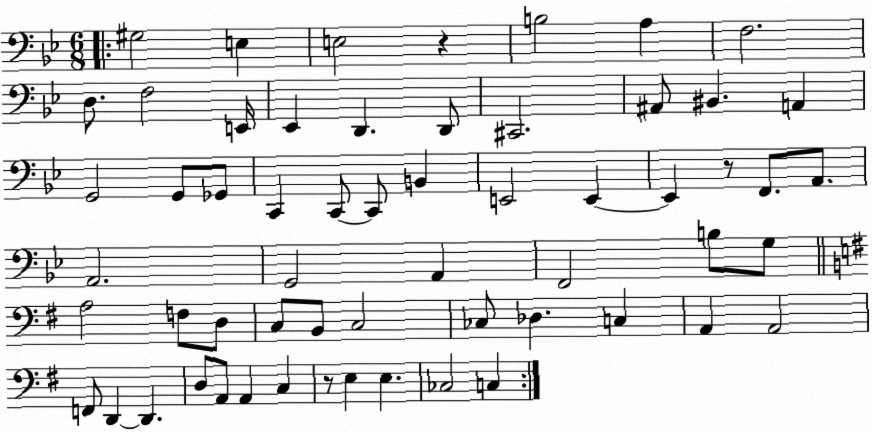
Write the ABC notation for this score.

X:1
T:
M:6/8
L:1/8
K:Bb clef=bass
|: ^G,4 =E,2 | =E,4 z2 | =B,4 A,2 | F,6 |
D,3/2 F,4 =E,,/2 | E,,2 D,,3 D,, | ^C,,6 | ^A,, ^B,,3 =A,,2 |
G,,4 G,, _G,, | C,,2 C,,- C,, =B,,2 | =E,,4 =E,,2- | =E,,2 z F,,3/2 A,,3/2 |
A,,6 | G,,4 A,,2 | F,,4 =B, G, ||
K:G clef=bass
A,4 =F, D, | C, B,, C,4 | _C, _D,3 =C,2 | A,,2 A,,4 |
=F,, D,,2- D,,3 | D, A,, A,,2 C,2 | z E,2 E,3 | _C,4 =C,2 :|